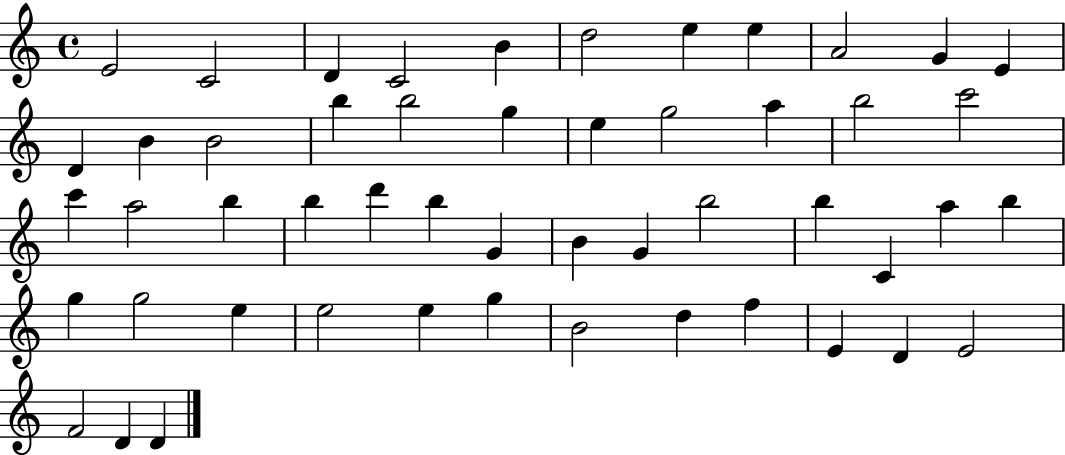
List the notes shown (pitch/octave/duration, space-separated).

E4/h C4/h D4/q C4/h B4/q D5/h E5/q E5/q A4/h G4/q E4/q D4/q B4/q B4/h B5/q B5/h G5/q E5/q G5/h A5/q B5/h C6/h C6/q A5/h B5/q B5/q D6/q B5/q G4/q B4/q G4/q B5/h B5/q C4/q A5/q B5/q G5/q G5/h E5/q E5/h E5/q G5/q B4/h D5/q F5/q E4/q D4/q E4/h F4/h D4/q D4/q